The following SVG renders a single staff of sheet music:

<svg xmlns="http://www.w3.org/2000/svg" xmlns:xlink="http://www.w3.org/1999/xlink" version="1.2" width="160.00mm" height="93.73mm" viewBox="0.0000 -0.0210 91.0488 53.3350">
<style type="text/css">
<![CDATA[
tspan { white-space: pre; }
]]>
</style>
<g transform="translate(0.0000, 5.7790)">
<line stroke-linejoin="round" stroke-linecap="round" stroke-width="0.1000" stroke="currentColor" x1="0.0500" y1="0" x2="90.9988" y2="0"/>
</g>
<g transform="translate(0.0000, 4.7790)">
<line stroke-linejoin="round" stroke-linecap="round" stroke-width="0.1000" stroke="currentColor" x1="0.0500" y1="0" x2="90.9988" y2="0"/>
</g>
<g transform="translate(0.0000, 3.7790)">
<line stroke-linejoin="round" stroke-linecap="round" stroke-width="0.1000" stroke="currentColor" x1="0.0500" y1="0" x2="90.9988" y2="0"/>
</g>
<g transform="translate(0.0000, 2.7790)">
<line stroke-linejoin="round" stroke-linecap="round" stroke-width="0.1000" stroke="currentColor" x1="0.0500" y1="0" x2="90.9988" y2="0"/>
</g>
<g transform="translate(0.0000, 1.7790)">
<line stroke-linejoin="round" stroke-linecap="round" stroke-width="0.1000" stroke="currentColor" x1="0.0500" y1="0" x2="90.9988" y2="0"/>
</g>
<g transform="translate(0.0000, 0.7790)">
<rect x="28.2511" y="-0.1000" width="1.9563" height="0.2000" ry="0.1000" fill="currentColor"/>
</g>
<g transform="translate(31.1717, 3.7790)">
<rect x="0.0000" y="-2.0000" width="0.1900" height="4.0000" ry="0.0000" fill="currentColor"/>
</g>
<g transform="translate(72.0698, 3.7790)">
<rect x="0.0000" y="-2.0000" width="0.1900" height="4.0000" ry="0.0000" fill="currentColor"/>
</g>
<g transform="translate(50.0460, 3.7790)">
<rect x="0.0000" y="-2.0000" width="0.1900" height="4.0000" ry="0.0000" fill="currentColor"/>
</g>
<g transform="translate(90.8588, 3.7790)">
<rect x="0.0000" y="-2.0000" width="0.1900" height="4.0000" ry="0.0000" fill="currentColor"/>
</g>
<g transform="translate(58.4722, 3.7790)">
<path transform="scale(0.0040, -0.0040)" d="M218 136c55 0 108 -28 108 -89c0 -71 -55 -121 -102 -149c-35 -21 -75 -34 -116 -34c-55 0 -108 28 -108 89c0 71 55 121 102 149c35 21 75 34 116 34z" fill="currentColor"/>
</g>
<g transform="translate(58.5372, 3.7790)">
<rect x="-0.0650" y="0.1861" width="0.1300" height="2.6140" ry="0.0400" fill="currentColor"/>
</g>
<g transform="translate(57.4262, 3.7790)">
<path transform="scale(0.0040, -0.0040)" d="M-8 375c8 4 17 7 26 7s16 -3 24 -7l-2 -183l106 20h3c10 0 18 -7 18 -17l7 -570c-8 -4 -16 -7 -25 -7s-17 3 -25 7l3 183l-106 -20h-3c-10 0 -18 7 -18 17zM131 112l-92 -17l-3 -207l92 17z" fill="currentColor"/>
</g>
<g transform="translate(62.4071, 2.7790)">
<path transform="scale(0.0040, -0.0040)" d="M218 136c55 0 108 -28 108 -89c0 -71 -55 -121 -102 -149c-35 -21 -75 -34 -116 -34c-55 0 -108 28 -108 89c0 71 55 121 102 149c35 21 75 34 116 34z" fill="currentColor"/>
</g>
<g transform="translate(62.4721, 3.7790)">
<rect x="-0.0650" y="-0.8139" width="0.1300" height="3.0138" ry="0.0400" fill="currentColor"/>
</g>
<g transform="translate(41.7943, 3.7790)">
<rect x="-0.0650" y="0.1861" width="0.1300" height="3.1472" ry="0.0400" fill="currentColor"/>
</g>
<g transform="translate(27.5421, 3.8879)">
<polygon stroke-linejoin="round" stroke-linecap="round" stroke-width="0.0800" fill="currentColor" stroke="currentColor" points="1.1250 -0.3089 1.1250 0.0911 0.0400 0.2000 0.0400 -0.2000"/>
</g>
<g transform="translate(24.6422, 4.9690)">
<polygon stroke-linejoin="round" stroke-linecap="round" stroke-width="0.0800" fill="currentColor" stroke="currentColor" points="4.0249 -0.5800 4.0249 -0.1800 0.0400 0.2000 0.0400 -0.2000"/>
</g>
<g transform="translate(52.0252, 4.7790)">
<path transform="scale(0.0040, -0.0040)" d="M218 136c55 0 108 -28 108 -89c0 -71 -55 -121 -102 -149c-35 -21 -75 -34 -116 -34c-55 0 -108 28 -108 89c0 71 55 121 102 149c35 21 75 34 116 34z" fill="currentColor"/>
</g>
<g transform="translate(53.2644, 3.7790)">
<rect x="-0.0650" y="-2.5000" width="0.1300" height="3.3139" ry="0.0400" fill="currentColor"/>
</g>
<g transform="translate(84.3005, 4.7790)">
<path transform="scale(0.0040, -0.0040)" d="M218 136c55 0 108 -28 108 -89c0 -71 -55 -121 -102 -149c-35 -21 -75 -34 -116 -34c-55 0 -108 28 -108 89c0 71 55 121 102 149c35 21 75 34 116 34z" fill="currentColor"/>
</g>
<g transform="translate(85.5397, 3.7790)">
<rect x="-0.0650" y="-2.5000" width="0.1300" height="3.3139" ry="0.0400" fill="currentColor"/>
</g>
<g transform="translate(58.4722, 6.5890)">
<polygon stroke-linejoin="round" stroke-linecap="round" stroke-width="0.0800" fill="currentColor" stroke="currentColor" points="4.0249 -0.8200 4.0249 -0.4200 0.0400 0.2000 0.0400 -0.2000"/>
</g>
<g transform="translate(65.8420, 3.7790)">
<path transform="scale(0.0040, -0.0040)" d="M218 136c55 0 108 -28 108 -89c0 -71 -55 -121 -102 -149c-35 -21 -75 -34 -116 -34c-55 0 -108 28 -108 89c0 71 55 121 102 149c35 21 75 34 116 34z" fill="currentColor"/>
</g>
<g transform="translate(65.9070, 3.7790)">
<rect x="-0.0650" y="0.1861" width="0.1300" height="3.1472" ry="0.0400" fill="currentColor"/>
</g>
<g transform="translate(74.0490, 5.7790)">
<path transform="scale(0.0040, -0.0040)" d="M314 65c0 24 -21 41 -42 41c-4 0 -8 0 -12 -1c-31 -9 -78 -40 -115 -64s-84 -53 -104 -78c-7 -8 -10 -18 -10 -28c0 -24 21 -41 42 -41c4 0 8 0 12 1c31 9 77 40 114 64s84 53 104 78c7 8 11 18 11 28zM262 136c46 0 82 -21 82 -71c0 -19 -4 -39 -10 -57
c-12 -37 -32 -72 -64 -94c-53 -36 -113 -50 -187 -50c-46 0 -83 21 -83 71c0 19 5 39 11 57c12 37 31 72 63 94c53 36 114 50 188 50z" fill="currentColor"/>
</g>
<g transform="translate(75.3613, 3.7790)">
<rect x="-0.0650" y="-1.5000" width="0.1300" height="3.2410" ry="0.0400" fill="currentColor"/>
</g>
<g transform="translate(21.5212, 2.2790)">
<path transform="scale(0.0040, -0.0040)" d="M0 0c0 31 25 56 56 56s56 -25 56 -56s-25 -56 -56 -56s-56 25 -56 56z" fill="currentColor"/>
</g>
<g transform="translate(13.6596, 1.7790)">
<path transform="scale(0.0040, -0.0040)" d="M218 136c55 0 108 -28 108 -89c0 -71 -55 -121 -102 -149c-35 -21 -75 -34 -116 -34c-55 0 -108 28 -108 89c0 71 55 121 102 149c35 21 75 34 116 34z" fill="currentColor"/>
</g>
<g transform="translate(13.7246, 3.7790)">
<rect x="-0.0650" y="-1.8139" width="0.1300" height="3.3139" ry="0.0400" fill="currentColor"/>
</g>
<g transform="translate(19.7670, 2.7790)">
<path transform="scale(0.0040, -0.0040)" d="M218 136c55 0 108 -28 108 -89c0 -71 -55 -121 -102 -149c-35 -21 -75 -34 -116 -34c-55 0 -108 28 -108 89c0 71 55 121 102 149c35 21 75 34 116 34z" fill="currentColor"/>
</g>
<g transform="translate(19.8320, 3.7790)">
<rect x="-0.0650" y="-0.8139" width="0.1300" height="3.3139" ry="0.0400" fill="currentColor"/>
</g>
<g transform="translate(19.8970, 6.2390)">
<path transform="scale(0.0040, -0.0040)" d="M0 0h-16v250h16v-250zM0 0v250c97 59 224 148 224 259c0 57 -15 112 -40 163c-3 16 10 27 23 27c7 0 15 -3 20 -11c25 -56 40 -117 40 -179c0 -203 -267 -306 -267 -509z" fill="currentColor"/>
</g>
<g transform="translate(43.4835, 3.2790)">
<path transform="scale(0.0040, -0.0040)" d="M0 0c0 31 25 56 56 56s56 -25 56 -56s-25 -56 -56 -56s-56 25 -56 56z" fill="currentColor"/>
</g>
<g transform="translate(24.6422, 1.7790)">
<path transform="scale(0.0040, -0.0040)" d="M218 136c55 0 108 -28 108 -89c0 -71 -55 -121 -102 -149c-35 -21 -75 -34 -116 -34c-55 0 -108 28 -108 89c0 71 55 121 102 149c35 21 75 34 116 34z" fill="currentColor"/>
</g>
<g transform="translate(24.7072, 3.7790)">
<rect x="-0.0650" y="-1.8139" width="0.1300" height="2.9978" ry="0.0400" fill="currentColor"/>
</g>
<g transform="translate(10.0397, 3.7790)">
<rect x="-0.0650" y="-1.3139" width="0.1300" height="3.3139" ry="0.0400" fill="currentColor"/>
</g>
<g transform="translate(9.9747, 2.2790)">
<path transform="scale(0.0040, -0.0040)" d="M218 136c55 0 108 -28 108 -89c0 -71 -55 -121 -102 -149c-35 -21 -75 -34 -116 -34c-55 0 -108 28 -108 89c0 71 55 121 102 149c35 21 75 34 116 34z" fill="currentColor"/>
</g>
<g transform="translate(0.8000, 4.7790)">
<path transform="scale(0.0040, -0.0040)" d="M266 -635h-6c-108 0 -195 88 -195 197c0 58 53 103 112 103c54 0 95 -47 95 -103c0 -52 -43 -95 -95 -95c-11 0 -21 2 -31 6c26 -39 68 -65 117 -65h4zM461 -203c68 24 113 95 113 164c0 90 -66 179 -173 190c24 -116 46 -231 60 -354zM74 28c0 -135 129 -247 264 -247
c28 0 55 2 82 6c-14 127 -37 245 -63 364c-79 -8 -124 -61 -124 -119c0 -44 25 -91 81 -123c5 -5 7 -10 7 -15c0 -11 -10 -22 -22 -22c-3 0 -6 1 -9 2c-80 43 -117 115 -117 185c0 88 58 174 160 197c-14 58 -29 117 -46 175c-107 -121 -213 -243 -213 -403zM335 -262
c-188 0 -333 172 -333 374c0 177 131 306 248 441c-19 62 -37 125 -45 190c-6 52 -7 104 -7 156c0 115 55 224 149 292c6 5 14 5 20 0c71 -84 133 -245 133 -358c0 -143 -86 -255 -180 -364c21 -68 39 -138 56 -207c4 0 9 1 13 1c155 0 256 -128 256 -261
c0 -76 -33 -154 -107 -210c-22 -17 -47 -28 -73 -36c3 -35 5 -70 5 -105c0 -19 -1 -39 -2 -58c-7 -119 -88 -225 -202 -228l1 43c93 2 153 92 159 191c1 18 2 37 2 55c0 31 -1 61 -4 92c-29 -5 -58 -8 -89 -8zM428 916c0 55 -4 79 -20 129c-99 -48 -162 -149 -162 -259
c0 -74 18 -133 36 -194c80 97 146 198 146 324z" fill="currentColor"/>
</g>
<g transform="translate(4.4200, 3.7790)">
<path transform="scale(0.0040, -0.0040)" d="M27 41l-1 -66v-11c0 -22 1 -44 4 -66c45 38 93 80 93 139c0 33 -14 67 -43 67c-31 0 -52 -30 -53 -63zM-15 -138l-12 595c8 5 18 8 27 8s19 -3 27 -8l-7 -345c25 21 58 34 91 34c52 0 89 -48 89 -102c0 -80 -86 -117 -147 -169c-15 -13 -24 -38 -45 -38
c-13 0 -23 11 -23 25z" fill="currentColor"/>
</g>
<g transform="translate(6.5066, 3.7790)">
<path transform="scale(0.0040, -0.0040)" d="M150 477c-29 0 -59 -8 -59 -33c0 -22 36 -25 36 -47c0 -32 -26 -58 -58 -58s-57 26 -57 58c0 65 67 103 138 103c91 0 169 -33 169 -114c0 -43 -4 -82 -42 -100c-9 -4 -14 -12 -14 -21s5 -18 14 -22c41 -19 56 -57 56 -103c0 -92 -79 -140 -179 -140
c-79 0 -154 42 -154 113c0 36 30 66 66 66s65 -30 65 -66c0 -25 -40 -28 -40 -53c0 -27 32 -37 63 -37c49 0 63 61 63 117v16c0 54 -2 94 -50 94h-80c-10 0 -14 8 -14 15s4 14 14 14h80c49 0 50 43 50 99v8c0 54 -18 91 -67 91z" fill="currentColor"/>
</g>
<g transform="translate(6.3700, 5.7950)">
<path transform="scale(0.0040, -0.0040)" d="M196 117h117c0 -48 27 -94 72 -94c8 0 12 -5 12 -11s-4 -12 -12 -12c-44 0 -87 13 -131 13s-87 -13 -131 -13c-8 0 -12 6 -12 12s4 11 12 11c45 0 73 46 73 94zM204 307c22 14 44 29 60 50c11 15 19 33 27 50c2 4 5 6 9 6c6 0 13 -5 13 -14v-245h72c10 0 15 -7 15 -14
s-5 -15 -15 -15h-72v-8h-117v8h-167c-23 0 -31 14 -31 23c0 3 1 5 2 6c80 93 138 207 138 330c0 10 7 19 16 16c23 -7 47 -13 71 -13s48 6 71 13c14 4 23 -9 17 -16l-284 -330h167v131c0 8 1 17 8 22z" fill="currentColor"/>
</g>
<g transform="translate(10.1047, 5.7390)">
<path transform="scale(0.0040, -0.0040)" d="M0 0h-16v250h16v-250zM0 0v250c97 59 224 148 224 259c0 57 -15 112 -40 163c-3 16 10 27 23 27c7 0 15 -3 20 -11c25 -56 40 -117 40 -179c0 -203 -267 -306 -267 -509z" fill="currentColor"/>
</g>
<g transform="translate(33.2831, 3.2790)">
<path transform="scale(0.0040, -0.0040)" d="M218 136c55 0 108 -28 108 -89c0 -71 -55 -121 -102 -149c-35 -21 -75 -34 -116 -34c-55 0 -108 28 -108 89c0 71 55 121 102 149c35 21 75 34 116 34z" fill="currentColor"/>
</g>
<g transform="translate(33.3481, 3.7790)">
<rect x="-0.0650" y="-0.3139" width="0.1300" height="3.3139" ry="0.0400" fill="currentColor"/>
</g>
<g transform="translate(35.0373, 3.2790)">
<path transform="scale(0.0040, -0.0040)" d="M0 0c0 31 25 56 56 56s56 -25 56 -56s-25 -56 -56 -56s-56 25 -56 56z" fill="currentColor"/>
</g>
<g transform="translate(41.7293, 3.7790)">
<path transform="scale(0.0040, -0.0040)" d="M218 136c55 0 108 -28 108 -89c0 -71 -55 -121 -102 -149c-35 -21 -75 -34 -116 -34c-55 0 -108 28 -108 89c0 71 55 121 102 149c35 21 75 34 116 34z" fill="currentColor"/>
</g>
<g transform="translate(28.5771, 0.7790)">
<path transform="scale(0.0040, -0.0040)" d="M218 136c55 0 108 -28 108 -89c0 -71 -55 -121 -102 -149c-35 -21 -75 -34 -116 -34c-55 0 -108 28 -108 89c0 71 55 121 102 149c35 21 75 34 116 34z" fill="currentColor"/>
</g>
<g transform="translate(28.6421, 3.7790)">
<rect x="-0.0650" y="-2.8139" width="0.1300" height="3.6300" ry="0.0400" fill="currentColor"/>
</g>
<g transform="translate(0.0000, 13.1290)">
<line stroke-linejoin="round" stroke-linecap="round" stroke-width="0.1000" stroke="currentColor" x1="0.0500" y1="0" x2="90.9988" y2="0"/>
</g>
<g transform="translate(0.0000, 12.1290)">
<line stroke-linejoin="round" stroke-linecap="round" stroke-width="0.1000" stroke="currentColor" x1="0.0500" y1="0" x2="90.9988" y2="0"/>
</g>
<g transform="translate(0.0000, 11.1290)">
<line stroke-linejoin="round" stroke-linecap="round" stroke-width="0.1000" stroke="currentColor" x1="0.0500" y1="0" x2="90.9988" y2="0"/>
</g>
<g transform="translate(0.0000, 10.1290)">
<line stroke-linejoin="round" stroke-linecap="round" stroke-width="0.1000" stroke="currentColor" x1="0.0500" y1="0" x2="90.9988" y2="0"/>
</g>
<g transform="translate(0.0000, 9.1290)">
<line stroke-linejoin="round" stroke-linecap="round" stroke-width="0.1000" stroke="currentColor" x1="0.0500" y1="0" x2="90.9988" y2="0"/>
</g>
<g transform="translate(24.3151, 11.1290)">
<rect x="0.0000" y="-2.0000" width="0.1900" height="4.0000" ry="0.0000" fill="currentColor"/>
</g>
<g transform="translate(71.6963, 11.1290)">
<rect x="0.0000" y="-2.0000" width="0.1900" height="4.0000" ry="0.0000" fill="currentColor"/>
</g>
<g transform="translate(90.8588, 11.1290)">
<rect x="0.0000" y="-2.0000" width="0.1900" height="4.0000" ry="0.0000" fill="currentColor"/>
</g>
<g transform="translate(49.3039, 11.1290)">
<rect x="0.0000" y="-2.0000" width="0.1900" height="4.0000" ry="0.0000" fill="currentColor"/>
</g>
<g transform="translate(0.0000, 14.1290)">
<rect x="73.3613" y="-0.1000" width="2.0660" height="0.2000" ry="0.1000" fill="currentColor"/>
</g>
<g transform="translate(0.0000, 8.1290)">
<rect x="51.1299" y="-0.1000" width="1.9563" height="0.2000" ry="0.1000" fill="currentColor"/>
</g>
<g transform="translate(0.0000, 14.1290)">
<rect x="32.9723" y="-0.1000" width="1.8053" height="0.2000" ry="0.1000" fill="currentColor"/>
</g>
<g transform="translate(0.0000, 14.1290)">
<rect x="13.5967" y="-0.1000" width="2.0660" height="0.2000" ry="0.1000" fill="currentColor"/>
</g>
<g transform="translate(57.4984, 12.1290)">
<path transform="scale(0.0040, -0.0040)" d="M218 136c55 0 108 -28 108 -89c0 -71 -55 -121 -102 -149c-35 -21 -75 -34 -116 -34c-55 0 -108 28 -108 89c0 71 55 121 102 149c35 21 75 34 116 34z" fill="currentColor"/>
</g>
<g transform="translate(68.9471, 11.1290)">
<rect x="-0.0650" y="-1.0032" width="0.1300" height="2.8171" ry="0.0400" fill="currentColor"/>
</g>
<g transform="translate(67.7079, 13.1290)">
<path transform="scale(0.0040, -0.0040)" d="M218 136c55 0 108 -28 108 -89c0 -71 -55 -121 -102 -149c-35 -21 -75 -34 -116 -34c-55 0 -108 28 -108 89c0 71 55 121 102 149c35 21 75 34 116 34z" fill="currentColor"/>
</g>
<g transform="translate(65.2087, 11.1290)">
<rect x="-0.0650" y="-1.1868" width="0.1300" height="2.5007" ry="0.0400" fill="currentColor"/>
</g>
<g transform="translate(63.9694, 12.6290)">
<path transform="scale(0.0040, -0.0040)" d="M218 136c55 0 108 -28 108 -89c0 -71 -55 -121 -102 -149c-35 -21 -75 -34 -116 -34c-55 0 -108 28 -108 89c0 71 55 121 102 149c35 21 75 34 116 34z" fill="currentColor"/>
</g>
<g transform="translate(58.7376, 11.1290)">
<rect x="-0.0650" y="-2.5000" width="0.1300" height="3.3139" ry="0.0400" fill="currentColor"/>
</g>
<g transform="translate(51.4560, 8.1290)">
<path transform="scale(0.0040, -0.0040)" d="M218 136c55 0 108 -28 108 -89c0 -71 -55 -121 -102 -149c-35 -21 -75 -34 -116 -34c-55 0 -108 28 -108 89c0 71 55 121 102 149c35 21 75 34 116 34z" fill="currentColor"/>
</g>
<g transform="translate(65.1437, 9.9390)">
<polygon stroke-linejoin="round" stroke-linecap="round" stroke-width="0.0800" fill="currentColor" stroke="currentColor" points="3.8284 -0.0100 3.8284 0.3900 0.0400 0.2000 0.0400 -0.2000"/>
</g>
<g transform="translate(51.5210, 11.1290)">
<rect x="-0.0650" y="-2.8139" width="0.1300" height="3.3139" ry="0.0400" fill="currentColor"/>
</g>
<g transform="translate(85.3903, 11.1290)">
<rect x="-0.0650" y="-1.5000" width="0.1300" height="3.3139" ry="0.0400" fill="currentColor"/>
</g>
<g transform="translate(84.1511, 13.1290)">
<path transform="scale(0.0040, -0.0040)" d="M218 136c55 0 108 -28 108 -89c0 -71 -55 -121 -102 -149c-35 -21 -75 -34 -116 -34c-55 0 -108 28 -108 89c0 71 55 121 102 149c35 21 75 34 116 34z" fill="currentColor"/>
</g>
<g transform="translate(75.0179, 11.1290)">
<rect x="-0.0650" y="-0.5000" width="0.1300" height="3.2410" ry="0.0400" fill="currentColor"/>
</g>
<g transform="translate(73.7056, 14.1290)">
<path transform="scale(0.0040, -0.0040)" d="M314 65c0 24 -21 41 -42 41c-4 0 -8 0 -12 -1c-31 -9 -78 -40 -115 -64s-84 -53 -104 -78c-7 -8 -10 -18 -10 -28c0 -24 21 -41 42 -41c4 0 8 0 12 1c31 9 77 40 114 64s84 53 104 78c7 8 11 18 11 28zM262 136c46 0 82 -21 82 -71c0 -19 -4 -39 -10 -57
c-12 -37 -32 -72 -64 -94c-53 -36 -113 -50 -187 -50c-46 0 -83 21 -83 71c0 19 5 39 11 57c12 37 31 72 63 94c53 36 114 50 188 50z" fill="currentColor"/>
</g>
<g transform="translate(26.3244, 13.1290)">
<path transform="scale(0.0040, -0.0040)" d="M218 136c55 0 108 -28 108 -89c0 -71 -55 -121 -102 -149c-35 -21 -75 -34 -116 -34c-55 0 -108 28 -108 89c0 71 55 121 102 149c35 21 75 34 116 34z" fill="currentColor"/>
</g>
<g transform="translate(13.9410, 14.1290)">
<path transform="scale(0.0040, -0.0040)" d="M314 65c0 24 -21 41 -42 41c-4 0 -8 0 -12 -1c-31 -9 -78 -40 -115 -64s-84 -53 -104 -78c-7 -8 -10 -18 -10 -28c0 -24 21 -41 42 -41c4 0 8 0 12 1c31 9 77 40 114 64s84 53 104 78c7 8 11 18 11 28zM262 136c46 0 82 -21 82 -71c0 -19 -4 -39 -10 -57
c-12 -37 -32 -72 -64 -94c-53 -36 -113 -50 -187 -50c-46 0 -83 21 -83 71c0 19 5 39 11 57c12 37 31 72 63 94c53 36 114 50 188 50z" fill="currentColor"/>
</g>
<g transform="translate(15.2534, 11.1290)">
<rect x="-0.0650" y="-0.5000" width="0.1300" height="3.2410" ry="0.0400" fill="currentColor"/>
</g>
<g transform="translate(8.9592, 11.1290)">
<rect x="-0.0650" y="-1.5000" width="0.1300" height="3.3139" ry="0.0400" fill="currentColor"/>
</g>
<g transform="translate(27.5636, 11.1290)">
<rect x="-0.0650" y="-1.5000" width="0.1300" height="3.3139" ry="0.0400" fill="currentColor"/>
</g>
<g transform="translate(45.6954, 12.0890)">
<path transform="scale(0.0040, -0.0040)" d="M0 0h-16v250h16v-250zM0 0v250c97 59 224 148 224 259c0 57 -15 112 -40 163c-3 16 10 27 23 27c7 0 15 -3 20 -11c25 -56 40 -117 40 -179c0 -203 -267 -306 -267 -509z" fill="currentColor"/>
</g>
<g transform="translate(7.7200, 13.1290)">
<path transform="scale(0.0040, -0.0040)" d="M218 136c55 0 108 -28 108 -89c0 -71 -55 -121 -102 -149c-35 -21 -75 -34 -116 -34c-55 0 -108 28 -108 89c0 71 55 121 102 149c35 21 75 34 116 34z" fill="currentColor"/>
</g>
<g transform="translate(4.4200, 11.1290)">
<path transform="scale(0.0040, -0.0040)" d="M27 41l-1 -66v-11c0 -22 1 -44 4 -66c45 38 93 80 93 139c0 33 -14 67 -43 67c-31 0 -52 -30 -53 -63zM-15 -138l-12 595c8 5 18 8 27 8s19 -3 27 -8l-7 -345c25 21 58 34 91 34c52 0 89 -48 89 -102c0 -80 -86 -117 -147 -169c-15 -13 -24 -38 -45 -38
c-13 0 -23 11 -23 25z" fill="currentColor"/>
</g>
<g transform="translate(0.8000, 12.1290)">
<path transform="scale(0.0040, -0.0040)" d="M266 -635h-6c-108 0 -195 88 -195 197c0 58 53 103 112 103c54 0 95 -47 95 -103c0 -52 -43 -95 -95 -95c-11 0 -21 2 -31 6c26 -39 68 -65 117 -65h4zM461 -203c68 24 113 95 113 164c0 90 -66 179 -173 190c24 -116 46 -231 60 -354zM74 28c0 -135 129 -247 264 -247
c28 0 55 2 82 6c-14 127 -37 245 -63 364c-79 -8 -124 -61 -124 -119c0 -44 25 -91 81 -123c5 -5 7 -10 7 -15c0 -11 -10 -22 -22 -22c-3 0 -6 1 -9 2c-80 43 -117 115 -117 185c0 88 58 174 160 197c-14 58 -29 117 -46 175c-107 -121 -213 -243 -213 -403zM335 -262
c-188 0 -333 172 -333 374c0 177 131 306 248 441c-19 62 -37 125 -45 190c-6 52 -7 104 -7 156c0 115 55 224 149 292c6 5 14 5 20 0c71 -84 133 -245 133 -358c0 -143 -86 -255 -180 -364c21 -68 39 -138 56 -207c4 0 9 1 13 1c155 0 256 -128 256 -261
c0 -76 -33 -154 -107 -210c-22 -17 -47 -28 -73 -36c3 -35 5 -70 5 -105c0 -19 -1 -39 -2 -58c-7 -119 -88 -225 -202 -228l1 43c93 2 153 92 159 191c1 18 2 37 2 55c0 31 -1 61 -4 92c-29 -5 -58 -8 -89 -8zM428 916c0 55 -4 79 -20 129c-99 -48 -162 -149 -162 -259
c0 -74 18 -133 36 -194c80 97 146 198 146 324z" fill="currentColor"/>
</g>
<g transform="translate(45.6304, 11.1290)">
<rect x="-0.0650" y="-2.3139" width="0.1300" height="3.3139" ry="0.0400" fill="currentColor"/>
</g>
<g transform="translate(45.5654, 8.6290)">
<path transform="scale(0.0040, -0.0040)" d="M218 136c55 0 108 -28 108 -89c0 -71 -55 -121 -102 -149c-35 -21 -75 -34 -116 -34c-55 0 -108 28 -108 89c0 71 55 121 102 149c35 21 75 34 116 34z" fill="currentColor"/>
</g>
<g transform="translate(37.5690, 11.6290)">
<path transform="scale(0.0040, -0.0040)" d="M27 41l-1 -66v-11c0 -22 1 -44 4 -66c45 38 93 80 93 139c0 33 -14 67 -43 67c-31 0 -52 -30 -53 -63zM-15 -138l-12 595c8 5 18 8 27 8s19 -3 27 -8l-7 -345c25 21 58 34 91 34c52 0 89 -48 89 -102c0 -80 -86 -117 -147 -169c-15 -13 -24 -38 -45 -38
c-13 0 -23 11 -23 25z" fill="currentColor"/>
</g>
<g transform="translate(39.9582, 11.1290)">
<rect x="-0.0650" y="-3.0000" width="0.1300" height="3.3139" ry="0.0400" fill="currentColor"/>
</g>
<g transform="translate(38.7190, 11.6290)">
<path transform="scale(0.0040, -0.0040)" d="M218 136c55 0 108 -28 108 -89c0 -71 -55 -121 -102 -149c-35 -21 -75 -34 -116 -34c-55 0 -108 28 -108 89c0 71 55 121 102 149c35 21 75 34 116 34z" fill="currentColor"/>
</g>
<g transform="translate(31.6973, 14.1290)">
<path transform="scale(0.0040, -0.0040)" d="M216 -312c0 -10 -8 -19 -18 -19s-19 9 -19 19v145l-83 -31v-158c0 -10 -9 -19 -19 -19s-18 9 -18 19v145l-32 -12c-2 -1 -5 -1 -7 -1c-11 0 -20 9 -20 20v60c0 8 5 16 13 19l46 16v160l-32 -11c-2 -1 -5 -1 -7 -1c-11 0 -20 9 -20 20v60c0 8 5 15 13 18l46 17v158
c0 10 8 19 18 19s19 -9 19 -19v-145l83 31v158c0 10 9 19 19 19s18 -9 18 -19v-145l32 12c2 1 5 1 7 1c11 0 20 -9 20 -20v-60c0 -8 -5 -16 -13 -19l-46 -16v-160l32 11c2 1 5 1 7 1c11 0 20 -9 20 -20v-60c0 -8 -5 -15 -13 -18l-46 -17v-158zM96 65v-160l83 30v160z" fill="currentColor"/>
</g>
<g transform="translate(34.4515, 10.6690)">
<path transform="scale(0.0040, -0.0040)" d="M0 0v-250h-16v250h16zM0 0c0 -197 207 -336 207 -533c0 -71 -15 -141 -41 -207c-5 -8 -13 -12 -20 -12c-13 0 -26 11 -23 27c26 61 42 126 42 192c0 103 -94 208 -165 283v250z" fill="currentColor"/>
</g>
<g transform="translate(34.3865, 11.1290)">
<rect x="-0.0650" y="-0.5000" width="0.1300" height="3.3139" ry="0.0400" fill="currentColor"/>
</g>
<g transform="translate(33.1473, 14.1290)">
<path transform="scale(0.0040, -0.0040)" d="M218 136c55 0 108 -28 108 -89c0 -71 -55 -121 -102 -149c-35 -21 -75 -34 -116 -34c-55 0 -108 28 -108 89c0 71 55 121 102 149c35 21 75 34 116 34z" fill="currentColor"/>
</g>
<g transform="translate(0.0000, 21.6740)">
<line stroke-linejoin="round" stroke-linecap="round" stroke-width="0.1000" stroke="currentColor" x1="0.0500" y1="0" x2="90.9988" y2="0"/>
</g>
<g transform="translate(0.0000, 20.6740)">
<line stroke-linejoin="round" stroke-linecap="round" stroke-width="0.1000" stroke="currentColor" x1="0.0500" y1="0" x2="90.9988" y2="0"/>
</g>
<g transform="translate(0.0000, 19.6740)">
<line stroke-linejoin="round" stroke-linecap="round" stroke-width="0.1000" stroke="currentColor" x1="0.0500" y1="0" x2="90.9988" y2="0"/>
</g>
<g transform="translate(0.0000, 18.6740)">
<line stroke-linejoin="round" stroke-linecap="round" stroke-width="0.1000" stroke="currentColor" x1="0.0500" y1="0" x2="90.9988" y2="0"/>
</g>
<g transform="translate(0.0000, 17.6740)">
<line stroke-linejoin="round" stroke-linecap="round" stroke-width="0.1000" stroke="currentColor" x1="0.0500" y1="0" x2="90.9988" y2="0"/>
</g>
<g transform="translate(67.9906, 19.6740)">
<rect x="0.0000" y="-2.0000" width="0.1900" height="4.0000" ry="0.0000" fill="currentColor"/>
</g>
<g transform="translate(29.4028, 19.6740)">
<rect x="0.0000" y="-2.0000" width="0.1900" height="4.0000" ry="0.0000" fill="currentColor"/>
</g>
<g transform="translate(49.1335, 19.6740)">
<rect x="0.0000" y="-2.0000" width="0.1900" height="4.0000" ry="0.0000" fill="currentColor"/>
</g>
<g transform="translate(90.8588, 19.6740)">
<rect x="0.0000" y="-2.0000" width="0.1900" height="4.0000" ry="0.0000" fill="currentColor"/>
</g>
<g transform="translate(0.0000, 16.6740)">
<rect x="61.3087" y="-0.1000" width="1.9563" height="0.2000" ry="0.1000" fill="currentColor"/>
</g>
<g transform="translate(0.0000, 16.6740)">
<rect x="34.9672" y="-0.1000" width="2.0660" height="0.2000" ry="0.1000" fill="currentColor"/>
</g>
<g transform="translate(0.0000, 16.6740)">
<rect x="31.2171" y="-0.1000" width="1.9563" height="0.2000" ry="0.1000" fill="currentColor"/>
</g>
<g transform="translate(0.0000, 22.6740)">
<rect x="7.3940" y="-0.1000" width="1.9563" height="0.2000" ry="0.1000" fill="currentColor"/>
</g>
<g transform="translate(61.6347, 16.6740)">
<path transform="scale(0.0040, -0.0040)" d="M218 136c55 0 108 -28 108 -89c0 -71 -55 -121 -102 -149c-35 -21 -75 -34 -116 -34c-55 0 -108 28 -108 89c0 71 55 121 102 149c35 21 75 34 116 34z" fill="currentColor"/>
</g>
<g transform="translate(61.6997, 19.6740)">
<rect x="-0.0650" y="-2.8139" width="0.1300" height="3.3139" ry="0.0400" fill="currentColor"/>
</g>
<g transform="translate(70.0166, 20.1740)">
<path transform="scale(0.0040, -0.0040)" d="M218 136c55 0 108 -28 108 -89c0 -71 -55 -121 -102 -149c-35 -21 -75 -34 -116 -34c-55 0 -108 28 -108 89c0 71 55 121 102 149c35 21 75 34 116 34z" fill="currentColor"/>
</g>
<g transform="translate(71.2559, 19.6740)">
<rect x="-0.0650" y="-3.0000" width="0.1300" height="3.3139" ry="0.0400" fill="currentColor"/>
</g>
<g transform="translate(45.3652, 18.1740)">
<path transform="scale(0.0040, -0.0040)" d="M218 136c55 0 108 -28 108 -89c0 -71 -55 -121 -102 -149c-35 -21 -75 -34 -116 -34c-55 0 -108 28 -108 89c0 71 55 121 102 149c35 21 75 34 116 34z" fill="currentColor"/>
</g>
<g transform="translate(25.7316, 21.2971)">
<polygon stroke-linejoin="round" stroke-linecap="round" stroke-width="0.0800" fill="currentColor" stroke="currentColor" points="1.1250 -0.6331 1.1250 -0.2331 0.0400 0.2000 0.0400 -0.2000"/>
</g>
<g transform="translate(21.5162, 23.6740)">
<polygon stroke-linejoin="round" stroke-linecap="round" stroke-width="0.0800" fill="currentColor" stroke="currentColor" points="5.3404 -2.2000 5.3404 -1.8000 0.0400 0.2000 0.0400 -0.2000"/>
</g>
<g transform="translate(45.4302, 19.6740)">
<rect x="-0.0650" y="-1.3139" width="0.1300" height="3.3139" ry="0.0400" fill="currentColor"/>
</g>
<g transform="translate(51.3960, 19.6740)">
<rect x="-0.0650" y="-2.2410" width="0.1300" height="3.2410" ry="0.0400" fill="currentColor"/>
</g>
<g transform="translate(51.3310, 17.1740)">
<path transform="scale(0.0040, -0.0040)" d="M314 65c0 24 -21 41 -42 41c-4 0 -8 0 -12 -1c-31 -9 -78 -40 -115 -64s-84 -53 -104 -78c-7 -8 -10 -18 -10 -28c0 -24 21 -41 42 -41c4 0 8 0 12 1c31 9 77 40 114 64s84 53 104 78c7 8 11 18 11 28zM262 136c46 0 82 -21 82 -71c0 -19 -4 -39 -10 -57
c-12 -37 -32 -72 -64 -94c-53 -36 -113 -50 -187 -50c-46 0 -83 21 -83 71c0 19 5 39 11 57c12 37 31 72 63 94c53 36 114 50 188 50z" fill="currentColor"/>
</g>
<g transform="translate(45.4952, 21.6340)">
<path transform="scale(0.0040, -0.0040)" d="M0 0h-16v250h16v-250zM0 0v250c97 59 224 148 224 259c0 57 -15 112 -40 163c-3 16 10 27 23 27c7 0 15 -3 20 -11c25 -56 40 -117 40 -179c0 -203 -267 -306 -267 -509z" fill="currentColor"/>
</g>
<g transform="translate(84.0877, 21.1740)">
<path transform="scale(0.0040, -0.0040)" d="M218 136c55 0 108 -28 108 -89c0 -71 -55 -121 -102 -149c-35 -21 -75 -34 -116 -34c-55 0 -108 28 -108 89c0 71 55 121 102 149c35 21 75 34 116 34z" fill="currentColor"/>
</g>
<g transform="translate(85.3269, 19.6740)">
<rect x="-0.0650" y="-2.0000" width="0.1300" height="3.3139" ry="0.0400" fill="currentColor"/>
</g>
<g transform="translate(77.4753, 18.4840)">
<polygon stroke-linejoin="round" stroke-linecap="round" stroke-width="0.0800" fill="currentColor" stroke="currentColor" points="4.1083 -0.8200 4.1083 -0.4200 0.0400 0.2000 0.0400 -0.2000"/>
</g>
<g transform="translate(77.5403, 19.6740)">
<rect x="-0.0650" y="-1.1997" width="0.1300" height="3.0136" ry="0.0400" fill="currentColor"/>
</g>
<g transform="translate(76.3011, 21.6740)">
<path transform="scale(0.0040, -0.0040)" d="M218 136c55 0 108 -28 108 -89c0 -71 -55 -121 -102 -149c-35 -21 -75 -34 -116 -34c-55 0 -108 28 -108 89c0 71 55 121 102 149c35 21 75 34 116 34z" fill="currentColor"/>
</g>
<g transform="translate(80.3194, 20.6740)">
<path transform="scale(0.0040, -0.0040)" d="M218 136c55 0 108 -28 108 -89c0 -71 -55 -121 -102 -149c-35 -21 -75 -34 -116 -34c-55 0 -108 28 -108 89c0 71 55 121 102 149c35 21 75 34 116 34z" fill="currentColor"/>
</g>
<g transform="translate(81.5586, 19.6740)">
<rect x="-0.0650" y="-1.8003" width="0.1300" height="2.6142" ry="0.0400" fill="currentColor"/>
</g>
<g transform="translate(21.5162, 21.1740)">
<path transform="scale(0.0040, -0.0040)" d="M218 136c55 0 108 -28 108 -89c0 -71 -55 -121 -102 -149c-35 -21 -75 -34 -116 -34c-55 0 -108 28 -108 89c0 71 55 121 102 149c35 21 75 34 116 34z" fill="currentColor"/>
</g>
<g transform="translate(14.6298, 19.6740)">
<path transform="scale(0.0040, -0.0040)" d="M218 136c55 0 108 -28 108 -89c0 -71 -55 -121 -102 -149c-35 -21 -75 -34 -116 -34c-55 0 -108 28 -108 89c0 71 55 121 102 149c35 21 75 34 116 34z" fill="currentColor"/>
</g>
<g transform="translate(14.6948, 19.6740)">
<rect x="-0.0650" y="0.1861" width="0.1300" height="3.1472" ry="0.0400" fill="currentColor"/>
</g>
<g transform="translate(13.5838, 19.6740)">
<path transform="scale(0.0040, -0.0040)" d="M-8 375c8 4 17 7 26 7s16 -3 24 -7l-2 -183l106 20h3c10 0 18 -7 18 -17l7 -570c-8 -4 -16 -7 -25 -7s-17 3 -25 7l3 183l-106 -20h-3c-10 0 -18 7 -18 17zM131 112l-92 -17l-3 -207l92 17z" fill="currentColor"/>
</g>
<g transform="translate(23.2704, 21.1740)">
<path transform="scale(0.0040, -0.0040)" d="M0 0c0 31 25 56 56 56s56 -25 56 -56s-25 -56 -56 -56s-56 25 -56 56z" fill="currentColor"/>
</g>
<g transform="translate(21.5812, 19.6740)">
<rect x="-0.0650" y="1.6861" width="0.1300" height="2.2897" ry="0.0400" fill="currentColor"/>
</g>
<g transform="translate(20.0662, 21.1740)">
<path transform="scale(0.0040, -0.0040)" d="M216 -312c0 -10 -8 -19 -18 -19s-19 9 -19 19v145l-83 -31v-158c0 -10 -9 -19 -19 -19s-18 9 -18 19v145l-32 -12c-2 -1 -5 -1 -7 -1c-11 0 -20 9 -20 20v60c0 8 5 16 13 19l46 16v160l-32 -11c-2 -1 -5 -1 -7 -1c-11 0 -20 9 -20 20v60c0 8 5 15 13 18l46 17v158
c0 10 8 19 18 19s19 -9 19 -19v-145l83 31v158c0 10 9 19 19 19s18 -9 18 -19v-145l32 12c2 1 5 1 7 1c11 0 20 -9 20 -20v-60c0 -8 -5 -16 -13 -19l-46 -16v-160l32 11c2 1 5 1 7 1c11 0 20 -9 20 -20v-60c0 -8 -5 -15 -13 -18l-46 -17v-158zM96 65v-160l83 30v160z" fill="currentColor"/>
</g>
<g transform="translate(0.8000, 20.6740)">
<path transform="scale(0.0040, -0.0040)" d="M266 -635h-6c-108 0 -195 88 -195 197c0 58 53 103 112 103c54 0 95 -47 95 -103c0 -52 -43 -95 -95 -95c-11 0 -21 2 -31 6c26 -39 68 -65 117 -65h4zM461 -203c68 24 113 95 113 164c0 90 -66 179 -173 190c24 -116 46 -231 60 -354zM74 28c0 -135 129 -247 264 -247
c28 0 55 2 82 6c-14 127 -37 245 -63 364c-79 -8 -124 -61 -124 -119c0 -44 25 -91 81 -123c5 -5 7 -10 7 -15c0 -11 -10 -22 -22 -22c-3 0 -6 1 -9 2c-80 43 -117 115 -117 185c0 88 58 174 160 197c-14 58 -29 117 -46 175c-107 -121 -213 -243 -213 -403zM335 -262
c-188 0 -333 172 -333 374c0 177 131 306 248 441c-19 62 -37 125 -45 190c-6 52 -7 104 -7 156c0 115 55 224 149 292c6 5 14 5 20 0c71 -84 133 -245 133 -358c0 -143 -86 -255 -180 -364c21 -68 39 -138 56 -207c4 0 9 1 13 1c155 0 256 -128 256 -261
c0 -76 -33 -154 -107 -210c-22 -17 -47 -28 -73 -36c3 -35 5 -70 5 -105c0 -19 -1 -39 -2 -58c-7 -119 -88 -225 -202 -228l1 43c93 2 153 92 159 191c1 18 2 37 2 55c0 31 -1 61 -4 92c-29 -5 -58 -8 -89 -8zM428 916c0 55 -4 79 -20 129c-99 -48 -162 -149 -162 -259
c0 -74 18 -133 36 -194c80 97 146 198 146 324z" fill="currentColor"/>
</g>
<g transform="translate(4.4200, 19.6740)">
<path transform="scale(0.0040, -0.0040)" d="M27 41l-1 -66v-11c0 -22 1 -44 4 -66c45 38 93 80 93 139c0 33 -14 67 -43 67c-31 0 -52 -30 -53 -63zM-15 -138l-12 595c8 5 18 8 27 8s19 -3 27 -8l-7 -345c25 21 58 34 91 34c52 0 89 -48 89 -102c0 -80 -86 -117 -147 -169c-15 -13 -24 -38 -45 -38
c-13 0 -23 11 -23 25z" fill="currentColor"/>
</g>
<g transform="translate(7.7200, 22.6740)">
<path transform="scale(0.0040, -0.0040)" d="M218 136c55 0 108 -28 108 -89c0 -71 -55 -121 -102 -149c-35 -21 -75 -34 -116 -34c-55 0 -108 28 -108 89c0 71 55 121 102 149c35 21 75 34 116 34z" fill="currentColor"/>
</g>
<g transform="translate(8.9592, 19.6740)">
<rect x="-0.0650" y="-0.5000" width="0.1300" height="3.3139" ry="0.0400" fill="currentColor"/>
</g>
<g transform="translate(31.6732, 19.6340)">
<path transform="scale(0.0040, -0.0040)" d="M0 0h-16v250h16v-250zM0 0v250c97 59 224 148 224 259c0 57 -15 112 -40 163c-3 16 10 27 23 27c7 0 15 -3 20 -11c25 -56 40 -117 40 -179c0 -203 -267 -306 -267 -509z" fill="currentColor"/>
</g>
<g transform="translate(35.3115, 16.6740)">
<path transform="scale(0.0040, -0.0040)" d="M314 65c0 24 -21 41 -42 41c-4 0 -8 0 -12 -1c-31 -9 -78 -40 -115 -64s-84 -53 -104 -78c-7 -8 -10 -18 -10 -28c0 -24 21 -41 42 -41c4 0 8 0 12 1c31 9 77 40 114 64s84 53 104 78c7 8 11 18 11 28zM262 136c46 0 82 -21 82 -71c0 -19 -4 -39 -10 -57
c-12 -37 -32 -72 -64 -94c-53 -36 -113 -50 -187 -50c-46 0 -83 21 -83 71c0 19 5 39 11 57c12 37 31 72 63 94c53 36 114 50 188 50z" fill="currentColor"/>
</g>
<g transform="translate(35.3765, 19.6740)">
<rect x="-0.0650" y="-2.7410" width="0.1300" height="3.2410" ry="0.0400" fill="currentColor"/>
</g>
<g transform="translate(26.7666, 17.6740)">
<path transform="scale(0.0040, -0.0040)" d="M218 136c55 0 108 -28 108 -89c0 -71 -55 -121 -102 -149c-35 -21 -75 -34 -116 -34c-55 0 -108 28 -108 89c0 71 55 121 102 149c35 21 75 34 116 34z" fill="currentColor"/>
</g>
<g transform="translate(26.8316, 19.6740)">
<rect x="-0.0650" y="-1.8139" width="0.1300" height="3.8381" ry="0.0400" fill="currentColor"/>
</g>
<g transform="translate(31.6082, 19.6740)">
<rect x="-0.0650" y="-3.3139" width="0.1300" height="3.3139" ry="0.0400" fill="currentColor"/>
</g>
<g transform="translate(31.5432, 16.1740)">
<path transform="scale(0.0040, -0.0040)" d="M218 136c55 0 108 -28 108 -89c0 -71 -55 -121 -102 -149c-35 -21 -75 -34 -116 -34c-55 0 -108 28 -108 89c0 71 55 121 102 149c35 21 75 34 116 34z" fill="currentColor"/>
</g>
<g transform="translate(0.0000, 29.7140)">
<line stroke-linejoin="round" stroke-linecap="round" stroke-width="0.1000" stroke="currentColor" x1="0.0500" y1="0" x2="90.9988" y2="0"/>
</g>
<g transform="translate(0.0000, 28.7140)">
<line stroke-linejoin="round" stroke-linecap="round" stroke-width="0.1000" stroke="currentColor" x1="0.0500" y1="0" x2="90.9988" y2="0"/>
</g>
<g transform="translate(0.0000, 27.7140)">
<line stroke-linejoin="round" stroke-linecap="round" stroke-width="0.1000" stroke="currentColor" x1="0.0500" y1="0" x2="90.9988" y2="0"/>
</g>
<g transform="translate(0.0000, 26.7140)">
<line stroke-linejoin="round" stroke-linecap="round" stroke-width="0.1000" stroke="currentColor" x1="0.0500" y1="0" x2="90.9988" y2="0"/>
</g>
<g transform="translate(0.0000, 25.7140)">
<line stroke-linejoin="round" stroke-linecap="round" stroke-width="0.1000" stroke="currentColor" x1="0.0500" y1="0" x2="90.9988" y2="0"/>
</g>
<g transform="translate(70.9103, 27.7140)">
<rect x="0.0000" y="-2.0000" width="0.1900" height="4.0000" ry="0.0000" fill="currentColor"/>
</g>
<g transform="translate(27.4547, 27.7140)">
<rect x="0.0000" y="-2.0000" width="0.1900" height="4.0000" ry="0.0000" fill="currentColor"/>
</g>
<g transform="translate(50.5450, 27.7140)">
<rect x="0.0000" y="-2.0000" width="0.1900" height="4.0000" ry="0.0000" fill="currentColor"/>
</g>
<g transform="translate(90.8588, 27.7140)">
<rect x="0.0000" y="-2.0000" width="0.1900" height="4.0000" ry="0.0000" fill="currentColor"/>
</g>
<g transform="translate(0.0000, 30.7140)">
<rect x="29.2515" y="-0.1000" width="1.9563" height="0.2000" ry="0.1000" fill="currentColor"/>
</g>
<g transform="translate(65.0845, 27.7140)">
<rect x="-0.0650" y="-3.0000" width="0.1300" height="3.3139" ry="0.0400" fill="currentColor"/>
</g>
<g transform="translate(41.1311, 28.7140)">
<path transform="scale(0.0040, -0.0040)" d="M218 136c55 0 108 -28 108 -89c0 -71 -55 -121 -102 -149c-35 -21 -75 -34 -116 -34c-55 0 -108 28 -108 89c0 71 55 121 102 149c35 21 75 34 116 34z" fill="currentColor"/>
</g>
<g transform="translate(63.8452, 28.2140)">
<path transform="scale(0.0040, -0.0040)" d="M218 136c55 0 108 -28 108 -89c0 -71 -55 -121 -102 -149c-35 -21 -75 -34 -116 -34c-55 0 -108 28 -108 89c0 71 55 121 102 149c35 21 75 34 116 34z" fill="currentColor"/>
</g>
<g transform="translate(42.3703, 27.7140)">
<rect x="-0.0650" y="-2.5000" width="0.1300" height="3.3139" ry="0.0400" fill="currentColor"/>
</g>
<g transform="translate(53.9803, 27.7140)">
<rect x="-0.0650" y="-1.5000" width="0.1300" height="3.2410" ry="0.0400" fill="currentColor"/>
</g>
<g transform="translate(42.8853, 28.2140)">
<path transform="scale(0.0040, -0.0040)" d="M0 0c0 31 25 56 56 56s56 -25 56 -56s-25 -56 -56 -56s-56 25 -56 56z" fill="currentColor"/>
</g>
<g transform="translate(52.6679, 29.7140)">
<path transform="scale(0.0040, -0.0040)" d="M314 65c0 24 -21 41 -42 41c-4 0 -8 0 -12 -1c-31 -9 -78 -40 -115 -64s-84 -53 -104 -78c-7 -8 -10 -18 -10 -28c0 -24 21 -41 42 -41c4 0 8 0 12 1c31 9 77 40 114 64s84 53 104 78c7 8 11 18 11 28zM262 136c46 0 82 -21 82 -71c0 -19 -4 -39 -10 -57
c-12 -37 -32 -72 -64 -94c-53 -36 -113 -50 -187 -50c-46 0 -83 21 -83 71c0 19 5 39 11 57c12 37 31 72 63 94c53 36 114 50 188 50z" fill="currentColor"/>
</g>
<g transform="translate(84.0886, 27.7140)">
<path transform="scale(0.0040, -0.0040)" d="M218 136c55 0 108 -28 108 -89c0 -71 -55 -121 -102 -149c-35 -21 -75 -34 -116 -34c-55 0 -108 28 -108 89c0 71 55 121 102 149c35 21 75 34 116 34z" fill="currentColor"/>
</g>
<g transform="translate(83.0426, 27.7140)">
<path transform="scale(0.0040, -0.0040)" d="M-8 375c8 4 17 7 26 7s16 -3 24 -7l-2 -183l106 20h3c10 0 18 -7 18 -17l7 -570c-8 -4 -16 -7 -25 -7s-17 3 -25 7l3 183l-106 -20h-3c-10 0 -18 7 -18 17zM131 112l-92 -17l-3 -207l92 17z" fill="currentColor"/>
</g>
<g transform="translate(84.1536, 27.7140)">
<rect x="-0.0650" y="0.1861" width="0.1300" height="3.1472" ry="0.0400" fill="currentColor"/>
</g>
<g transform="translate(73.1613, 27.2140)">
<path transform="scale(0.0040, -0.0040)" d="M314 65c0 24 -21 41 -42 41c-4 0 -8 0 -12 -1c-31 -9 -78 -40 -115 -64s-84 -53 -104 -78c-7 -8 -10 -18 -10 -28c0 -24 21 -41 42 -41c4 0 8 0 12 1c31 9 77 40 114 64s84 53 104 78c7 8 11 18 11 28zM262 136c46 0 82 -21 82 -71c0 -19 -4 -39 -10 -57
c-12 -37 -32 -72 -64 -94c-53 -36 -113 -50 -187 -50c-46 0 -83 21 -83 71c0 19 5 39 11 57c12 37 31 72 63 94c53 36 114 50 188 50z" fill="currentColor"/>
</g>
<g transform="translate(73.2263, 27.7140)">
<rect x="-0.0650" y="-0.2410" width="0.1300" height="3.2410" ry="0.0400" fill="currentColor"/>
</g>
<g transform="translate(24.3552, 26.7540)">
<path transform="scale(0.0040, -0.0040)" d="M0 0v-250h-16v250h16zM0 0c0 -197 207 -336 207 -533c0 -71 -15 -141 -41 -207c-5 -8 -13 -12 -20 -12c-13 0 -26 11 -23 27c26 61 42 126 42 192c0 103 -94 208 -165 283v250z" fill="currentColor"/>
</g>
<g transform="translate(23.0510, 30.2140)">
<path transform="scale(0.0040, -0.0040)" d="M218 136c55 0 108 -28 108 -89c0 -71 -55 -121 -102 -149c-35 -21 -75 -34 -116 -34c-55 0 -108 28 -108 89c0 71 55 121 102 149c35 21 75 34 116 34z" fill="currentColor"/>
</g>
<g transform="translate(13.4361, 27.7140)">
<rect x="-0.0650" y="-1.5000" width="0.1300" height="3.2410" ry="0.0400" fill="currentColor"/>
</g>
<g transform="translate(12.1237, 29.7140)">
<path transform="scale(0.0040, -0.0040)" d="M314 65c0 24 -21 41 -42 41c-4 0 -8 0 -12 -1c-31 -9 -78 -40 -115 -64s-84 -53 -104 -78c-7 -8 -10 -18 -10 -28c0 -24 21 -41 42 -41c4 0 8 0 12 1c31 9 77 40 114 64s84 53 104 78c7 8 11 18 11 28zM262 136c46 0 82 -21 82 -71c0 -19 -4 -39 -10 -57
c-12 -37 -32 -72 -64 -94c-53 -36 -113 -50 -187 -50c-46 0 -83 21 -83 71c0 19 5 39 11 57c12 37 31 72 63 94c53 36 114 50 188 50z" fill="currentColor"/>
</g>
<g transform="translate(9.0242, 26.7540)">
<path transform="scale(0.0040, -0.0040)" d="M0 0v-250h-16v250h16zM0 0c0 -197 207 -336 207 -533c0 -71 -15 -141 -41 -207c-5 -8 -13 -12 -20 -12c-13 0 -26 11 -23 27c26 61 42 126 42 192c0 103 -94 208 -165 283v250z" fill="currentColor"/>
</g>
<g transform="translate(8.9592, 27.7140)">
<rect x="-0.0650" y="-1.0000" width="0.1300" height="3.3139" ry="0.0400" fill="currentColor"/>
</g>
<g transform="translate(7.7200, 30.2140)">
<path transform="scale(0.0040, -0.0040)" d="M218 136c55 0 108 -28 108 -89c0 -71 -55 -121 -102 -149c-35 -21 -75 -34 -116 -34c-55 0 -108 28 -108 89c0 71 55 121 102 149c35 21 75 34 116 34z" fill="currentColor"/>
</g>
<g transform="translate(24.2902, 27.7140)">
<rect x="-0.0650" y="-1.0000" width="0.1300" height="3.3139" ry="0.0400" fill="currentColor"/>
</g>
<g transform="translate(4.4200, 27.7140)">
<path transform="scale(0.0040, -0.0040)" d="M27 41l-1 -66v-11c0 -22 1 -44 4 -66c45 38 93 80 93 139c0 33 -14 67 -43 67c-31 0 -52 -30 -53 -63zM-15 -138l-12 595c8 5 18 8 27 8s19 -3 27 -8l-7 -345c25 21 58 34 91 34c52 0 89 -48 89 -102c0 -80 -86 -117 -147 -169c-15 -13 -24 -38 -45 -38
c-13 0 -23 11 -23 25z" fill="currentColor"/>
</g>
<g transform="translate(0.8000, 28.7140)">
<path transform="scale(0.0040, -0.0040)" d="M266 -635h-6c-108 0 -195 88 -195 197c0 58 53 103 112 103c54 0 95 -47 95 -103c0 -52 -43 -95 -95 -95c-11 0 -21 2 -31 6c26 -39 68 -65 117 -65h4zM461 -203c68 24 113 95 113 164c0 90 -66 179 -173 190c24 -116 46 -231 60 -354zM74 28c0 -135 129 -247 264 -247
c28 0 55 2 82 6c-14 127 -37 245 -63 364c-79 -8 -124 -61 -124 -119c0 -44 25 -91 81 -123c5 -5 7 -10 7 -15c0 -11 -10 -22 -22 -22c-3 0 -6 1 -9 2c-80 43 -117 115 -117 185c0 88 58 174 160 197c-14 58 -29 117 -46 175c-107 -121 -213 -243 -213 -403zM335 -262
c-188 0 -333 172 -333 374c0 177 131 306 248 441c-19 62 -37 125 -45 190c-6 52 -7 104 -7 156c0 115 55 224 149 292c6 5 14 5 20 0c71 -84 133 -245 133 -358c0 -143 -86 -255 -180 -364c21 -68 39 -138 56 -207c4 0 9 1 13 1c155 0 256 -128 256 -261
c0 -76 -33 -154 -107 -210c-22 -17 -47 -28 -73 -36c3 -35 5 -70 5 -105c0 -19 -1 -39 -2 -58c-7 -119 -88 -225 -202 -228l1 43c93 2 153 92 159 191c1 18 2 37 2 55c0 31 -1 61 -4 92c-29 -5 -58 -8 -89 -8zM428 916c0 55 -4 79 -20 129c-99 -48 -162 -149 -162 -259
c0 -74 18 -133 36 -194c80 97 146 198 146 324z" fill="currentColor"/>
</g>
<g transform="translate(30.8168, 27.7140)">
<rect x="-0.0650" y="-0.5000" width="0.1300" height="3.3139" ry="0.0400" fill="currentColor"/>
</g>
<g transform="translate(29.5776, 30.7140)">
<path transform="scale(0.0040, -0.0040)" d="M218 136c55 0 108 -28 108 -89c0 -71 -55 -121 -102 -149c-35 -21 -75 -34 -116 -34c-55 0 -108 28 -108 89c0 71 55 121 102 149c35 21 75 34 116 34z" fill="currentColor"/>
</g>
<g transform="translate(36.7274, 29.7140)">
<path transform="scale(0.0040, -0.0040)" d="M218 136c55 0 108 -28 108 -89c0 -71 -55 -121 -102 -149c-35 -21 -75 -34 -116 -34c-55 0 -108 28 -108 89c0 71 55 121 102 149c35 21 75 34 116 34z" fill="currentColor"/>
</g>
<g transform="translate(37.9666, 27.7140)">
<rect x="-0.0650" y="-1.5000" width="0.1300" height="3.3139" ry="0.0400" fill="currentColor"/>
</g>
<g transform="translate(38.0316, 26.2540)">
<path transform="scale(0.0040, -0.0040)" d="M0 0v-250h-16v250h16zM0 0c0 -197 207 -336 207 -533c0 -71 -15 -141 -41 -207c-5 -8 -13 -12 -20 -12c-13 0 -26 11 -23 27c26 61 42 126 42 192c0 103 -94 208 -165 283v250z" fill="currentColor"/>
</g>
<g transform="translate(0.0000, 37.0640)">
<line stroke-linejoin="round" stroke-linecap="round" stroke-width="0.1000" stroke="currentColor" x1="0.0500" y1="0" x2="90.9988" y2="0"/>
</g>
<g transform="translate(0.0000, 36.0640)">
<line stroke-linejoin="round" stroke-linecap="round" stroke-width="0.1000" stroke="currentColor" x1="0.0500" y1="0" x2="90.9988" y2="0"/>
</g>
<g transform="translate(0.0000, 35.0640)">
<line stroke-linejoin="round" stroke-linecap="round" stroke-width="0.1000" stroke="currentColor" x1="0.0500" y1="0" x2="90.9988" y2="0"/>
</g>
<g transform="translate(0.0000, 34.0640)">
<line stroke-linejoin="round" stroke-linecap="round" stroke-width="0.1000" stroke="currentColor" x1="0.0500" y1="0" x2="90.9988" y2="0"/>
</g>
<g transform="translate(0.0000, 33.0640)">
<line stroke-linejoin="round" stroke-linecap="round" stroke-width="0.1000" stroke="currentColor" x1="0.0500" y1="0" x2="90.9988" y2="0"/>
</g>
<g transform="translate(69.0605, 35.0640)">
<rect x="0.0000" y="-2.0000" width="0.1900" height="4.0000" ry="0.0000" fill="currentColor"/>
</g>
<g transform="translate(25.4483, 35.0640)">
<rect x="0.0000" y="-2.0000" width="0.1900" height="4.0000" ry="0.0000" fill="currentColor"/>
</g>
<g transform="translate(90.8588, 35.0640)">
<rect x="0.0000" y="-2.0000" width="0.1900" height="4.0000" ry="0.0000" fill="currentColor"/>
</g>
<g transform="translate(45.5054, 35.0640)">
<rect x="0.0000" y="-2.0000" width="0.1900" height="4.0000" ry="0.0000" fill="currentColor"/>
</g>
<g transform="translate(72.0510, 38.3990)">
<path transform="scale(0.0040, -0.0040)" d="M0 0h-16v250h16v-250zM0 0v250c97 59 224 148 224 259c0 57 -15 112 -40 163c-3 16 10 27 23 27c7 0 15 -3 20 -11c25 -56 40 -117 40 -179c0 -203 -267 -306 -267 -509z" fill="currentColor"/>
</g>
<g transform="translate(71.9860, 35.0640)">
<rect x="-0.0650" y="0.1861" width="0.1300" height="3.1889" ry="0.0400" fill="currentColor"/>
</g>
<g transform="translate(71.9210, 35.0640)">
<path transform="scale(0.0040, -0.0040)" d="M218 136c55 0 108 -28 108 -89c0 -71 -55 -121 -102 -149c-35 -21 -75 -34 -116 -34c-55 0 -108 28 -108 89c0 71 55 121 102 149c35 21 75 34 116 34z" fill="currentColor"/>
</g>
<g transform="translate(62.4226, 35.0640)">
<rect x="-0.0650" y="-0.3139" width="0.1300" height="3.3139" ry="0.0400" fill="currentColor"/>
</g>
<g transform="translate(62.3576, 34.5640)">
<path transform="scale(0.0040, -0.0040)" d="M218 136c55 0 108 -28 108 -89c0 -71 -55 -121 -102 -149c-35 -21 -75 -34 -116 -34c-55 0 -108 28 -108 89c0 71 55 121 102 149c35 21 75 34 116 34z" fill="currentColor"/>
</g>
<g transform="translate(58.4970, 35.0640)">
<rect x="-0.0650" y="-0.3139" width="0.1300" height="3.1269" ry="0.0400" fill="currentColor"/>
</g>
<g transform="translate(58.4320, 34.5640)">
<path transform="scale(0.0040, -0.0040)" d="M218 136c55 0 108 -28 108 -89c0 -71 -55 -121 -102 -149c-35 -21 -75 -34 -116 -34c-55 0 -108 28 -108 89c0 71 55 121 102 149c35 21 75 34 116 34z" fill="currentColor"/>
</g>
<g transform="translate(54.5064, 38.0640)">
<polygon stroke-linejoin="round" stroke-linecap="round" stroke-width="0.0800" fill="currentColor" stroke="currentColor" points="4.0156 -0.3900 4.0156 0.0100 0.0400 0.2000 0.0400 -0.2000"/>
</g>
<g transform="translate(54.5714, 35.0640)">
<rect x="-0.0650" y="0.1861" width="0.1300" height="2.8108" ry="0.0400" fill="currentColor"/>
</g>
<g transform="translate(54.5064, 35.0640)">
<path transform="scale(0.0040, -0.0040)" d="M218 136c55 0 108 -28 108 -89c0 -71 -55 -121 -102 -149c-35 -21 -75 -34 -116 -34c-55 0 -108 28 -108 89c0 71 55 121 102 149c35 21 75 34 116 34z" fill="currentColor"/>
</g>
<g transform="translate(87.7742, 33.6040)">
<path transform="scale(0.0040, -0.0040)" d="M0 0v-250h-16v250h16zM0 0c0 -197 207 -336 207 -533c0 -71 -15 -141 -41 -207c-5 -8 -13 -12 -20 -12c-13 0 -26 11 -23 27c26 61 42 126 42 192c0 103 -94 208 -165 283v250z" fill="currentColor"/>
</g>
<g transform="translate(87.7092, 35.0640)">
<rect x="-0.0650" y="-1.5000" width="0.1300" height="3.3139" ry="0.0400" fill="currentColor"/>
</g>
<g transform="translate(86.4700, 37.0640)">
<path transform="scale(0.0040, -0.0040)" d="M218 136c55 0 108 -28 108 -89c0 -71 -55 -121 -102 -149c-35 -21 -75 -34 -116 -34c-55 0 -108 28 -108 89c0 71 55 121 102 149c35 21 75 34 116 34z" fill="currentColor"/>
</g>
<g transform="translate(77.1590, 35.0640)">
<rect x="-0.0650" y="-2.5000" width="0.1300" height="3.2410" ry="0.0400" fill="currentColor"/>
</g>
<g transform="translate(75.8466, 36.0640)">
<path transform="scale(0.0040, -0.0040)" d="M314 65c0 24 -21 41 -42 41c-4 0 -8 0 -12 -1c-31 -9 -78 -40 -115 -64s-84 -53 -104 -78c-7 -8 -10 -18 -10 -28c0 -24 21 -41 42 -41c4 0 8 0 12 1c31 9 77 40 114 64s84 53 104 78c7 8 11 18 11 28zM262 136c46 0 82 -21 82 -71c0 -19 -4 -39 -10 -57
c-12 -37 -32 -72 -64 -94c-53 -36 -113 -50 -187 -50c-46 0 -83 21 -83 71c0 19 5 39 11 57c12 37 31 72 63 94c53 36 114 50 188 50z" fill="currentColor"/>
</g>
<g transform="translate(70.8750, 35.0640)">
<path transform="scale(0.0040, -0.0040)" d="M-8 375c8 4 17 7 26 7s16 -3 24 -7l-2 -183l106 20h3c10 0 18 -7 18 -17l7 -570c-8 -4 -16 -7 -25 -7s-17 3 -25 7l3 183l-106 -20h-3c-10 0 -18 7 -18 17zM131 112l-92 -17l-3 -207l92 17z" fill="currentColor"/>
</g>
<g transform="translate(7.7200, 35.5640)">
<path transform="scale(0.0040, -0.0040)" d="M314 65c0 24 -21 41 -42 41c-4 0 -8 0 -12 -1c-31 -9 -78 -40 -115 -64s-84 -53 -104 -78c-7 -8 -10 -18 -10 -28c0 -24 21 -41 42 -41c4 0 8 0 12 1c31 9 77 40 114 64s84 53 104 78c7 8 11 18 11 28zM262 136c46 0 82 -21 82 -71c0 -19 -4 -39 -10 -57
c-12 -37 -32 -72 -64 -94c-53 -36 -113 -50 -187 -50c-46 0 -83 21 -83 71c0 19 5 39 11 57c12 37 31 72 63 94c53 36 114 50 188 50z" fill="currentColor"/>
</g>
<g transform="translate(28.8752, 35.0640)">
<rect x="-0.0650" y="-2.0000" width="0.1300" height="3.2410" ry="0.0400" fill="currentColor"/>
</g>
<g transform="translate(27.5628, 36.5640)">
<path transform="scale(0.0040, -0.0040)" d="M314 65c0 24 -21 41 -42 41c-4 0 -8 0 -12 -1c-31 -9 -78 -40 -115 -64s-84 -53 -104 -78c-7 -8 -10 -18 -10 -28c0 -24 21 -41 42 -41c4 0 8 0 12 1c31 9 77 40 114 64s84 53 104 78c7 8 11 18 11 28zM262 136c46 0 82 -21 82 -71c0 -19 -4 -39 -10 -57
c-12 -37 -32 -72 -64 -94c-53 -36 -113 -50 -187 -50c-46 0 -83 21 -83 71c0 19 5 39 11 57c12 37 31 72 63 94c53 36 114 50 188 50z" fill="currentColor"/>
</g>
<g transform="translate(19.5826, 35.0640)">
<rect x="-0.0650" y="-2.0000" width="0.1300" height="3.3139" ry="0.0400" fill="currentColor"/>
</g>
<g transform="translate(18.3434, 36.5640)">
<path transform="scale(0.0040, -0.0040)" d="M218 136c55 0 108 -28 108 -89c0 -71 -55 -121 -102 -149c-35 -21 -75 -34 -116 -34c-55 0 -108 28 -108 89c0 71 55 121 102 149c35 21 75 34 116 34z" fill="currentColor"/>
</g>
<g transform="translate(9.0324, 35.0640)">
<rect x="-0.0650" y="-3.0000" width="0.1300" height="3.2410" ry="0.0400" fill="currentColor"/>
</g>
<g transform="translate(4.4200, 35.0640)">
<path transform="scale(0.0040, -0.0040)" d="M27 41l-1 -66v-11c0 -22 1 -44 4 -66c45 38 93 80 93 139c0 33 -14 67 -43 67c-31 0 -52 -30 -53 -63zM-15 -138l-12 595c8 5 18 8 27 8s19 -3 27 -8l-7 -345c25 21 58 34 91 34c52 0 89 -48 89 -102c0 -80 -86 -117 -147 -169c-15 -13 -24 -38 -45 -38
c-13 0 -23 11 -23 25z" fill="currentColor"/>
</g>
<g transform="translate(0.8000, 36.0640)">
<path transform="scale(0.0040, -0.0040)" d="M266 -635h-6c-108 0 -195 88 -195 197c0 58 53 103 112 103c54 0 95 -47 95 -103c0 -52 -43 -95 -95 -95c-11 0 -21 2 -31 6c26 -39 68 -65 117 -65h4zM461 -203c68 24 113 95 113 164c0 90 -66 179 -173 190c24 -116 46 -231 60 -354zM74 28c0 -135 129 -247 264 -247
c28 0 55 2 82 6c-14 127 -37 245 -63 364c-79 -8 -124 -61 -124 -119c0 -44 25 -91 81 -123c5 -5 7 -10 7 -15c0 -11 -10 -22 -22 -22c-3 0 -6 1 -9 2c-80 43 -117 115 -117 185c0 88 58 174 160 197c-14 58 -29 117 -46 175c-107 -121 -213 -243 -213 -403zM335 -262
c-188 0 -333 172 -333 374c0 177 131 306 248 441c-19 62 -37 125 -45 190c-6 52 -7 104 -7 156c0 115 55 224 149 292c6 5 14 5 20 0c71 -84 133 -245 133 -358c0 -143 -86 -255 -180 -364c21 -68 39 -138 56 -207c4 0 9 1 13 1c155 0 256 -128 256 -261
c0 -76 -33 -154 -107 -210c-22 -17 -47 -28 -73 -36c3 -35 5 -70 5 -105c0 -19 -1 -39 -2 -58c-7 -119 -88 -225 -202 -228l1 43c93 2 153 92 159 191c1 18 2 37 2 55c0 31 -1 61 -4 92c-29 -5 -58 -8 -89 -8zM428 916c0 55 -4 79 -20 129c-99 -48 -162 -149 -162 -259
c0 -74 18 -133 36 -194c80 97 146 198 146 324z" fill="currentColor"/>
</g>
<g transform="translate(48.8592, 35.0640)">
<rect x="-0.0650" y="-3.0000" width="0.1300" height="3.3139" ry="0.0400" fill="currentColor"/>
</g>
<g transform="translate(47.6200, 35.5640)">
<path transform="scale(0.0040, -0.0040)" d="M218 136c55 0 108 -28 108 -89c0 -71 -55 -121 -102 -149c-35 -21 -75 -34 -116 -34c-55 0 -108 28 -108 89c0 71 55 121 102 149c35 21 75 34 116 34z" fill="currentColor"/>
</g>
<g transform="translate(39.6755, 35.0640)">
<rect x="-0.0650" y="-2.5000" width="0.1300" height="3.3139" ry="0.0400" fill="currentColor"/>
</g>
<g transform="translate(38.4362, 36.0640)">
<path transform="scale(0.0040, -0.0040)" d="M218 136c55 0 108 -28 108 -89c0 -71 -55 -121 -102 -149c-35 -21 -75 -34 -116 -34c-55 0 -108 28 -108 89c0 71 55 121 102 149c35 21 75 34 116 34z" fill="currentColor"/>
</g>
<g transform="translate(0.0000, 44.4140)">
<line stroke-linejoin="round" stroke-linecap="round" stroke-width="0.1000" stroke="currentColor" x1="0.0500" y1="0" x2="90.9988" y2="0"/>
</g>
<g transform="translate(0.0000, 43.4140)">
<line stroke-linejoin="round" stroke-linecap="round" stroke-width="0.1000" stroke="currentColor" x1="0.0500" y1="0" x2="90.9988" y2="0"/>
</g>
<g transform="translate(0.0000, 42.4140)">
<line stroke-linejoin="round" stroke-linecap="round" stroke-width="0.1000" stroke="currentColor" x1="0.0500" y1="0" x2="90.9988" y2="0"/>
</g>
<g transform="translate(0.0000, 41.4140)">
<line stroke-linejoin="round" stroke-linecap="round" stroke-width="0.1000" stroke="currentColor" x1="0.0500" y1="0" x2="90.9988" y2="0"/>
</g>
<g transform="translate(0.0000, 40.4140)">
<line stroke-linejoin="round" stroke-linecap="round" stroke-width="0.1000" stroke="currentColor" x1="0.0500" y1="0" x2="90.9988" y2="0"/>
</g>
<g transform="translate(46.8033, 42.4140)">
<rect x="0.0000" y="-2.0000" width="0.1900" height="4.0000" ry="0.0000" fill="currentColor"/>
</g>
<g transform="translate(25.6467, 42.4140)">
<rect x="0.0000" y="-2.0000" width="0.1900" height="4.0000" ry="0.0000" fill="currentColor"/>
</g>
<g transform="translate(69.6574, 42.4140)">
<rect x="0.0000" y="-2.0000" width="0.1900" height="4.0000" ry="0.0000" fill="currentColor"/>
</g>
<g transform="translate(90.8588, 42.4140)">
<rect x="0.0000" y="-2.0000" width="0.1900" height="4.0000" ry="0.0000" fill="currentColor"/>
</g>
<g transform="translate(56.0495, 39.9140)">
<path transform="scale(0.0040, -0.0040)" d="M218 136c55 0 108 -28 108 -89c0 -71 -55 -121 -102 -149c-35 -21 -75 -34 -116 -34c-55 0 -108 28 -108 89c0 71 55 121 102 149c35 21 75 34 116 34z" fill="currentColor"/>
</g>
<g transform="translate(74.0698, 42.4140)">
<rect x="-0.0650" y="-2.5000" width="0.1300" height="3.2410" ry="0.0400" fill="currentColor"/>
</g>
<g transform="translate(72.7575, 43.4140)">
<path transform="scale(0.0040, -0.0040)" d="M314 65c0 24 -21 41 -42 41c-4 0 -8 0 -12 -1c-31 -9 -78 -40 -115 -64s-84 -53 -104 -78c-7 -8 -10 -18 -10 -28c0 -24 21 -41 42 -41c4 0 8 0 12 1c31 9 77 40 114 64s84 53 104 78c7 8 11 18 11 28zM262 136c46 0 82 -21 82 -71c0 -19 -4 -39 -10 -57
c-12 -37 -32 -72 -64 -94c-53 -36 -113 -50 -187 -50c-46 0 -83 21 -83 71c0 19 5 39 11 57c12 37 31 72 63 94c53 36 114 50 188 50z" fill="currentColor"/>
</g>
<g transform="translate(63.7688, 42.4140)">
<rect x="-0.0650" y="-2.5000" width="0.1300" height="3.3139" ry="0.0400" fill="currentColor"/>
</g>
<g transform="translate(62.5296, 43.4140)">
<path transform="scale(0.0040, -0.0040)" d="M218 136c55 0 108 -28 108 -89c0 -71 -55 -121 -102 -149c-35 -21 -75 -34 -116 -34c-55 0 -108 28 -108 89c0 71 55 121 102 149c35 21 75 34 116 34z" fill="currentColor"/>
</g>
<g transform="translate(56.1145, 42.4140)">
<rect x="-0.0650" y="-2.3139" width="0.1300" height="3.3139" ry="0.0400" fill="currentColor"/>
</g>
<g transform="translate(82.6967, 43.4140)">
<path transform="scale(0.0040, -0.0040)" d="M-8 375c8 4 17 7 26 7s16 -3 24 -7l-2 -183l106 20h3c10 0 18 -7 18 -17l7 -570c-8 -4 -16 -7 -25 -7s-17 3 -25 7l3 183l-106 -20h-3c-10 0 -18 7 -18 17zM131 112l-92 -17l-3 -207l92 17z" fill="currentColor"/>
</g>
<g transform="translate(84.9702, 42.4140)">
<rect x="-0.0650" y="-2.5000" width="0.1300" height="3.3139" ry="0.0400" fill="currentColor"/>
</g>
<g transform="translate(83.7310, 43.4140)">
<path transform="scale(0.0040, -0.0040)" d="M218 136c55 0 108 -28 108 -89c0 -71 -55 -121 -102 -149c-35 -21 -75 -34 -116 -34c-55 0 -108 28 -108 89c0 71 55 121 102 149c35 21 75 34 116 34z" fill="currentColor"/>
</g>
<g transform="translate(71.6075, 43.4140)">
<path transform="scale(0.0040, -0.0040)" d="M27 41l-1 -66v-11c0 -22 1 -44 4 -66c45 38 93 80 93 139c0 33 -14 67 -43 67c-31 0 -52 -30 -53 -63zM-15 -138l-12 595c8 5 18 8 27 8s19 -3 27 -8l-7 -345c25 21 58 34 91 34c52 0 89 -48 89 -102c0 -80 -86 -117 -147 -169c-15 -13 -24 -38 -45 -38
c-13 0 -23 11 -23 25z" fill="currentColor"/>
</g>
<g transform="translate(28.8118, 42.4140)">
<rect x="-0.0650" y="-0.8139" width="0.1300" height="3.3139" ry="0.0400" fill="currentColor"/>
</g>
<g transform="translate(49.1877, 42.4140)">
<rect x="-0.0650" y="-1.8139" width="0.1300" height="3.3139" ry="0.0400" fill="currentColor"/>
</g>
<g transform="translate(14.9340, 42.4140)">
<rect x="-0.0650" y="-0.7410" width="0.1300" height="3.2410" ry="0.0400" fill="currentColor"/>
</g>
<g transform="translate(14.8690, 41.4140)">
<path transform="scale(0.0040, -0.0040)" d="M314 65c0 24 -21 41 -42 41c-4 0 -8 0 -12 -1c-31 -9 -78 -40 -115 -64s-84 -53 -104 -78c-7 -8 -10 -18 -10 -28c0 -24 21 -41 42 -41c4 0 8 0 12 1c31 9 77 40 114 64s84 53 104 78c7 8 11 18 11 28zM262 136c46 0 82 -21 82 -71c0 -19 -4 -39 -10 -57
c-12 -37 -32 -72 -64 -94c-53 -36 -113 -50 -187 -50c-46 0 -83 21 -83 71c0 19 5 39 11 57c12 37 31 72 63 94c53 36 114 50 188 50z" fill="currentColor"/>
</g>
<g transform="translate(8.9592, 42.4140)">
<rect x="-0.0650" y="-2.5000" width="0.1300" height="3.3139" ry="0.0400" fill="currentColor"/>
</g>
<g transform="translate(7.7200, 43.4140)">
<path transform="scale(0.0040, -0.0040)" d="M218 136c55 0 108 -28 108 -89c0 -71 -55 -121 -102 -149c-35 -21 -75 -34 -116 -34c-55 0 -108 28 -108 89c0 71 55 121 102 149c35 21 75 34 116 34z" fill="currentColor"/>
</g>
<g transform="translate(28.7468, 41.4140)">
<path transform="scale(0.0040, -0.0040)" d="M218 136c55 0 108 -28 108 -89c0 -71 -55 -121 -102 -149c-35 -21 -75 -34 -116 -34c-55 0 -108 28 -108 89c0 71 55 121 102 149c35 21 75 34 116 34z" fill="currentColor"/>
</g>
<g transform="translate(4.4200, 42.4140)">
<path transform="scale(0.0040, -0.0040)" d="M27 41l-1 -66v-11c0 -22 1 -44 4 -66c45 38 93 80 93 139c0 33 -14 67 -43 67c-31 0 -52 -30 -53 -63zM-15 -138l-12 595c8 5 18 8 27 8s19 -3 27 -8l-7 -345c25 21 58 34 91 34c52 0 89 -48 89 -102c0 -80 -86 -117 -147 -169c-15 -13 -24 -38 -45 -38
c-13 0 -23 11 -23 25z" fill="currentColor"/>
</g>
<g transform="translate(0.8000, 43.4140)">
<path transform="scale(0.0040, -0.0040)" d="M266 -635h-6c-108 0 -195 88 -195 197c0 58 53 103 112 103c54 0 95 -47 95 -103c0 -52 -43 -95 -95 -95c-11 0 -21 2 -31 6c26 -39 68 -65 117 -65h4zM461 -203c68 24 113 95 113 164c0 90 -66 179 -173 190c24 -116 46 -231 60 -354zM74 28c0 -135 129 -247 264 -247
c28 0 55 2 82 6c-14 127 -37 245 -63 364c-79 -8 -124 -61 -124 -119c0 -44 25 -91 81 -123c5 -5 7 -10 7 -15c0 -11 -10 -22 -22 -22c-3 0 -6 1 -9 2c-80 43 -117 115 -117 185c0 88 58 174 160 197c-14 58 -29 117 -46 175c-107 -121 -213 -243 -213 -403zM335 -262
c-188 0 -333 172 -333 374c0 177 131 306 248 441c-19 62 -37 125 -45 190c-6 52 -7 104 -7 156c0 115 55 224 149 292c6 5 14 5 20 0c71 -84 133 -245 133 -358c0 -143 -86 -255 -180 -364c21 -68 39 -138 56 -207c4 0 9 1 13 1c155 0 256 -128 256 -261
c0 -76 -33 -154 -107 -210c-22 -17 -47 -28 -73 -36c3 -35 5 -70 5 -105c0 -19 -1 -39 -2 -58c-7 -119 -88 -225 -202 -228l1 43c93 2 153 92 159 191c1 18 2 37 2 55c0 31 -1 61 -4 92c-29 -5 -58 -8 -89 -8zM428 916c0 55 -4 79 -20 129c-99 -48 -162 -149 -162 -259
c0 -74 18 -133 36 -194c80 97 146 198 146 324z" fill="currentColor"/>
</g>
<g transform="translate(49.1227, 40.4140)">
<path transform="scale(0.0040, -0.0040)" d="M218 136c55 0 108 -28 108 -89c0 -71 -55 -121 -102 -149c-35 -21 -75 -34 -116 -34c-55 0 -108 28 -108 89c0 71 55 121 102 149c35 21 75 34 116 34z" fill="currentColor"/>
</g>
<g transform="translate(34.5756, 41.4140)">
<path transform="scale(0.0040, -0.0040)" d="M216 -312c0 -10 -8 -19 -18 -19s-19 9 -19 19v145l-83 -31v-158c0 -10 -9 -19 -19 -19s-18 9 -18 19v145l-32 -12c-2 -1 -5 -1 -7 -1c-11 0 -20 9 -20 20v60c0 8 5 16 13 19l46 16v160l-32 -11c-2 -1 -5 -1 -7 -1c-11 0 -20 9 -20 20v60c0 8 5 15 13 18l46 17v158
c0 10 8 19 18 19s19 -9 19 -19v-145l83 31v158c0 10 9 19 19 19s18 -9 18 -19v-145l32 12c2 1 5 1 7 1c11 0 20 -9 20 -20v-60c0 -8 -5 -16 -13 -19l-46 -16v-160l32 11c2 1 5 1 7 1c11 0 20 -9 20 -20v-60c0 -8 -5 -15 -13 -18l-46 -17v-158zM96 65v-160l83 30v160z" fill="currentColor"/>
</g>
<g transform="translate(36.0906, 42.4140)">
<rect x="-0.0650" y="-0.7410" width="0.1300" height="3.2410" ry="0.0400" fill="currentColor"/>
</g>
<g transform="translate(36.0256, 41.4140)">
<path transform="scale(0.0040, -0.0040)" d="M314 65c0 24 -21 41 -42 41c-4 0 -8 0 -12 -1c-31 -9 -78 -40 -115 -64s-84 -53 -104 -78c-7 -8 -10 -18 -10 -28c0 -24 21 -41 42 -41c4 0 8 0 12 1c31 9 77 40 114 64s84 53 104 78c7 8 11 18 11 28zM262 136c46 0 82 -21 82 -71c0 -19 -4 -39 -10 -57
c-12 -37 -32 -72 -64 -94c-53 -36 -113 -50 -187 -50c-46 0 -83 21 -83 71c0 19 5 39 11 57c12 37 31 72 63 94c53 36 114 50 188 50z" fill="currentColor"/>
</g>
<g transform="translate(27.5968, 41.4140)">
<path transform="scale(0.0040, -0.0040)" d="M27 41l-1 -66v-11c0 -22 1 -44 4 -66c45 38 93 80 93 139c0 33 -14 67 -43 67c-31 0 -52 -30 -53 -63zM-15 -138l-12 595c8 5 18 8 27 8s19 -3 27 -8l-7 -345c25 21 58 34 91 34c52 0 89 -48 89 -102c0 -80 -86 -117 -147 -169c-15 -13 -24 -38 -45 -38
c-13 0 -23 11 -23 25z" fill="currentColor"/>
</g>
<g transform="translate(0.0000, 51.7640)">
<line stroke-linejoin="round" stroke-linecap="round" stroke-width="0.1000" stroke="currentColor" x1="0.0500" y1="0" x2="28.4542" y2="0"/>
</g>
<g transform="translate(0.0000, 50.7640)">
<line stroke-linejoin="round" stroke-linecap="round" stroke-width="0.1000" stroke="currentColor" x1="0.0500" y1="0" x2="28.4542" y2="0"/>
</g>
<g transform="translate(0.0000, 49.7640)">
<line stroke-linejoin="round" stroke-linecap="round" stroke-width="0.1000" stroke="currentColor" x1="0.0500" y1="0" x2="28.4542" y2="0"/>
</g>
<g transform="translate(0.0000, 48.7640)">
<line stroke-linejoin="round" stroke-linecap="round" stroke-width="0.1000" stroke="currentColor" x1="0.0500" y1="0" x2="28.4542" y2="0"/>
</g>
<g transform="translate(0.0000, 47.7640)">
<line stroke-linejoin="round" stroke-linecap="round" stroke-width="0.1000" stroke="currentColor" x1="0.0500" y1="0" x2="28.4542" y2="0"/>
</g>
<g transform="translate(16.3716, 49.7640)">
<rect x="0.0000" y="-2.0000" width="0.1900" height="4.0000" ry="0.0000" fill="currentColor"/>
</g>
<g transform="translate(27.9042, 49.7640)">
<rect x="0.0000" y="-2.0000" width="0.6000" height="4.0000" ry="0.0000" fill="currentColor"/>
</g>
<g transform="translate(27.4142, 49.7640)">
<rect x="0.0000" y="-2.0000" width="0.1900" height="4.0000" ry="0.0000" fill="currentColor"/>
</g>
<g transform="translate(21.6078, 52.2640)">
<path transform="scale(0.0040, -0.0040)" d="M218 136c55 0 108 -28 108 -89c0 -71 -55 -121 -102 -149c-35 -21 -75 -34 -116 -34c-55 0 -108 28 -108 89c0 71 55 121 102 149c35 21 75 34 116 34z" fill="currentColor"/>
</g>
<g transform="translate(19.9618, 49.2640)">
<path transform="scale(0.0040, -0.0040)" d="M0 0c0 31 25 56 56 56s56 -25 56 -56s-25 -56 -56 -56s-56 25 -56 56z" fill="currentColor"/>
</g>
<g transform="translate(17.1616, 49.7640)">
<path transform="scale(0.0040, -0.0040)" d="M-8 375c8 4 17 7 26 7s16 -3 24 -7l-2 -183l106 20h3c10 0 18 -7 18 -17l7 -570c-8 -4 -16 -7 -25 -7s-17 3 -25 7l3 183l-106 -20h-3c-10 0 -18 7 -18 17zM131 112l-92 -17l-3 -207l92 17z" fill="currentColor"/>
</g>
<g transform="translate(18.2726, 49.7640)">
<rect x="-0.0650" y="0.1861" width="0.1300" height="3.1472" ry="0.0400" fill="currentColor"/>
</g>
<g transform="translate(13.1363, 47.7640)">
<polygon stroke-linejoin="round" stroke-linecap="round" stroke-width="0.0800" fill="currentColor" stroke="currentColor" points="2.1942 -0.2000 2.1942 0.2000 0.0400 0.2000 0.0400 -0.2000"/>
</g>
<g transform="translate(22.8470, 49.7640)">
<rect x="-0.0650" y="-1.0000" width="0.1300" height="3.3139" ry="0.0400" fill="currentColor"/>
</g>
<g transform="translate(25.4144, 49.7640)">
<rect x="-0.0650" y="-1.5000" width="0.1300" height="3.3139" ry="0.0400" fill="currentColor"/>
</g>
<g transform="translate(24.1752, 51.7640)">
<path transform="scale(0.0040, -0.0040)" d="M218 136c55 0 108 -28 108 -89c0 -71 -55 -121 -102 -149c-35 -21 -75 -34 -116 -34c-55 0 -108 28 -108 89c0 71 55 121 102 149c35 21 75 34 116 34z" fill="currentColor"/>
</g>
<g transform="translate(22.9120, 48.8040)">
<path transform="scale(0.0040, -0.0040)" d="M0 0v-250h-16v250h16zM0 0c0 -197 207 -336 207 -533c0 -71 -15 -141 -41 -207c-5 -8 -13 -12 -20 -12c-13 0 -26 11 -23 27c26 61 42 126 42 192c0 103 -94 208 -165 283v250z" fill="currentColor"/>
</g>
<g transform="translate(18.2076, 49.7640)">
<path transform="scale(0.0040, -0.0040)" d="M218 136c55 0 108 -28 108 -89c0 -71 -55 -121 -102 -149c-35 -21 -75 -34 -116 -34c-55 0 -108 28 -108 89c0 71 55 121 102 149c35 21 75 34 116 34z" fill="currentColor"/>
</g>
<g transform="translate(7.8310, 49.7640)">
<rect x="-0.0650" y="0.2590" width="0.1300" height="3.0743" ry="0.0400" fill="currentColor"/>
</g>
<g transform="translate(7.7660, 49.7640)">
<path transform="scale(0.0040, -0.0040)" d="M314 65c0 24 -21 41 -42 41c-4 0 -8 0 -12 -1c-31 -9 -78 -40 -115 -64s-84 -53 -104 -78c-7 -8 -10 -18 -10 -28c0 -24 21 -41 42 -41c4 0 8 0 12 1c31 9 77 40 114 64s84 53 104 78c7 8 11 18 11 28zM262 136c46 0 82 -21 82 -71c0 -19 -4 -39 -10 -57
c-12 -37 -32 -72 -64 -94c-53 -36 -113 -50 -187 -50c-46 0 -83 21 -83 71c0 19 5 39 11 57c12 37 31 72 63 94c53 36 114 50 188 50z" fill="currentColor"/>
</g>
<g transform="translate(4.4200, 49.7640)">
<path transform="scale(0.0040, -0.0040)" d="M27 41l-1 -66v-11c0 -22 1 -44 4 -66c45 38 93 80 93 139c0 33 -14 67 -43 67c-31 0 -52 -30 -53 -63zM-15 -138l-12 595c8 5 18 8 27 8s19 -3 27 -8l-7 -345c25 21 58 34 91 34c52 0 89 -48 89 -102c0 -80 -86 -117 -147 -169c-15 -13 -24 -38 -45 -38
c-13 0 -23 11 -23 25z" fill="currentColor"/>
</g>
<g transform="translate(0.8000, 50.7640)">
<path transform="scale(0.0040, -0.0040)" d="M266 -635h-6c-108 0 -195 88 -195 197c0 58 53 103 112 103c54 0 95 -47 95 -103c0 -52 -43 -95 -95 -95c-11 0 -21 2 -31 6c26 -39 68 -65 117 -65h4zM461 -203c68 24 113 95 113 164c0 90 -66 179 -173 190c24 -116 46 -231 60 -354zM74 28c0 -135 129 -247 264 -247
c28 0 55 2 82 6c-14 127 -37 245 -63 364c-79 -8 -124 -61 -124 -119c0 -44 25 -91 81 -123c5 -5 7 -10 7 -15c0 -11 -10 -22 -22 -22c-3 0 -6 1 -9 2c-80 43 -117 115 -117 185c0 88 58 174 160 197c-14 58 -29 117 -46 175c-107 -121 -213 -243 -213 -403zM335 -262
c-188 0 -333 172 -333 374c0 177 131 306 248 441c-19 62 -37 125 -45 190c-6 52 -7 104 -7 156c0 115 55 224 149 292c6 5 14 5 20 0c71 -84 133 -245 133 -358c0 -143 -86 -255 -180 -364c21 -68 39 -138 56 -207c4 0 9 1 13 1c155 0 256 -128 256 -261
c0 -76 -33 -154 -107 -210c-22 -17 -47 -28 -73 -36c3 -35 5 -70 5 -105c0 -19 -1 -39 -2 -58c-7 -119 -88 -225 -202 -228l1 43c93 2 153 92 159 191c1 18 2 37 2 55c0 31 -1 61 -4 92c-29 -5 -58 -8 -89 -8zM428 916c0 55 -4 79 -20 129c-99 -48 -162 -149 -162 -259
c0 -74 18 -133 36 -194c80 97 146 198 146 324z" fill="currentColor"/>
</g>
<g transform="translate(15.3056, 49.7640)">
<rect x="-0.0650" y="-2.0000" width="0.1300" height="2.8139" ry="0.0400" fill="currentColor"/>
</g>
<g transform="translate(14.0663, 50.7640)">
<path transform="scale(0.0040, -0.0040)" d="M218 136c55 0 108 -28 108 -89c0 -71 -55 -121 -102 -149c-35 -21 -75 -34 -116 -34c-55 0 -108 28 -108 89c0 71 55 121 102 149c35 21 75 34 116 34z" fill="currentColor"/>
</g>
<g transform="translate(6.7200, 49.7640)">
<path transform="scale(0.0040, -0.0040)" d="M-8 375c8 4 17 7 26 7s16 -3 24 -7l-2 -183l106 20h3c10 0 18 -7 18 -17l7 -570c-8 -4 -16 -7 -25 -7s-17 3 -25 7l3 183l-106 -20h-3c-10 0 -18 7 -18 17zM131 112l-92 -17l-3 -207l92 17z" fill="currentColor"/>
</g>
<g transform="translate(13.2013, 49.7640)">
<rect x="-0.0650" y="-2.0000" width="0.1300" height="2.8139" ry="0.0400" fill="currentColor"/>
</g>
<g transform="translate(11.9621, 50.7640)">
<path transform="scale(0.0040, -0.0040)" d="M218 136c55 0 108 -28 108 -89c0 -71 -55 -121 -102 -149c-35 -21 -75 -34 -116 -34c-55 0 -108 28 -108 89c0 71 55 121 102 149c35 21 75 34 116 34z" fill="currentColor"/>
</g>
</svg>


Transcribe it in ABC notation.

X:1
T:
M:3/4
L:1/8
K:F
e f2 d3/2 f a/2 | c3 B3 | G2 =B d =B2 | E4 G2 |
E2 C4 | E2 ^C _A2 g | a2 G2 F E | C4 E2 |
C2 =B2 ^F3/2 =f/2 | b a4 e | g4 a2 | A2 E G F2 |
D E4 D | C2 E G3 | E4 A2 | c4 =B2 |
A4 F2 | F4 G2 | A2 B c c2 | =B G4 E |
G2 d4 | _d2 ^d4 | f2 g2 G2 | _G4 =G2 |
=B4 G G | =B3 D E2 |]